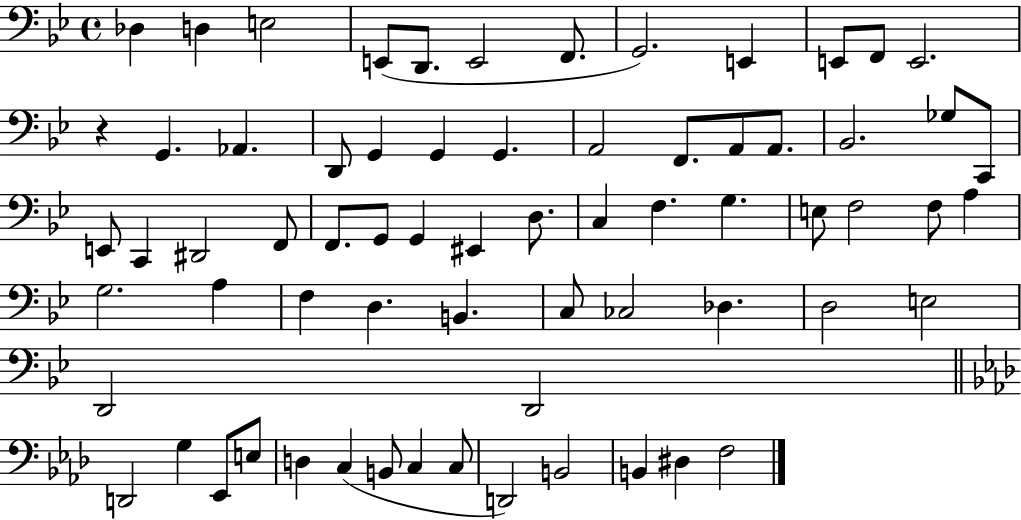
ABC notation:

X:1
T:
M:C
L:1/8
K:Bb clef=bass
_D,2 =D,2 =E,4 | (=E,, D,,3/2 =E,,4 F,,3/2 | G,,6) =E,,2 | =E,, F,, =E,,6 |
z2 G,,3 _A,,3 | D,, G,,2 G,,2 G,,3 | A,,4 F,,3/2 A,, A,,3/2 | B,,6 _G, C,, |
=E,, C,,2 ^D,,4 F,, | F,,3/2 G,, G,,2 ^E,,2 D,3/2 | C,2 F,3 G,3 | =E, F,4 F, A,2 |
G,6 A,2 | F,2 D,3 =B,,3 | C, _C,4 _D,3 | D,4 =E,4 |
D,,4 D,,4 ||
K:Fm clef=bass
=D,,4 G,2 E,, =E, | =D,2 (C,2 =B,, C,2 C, | =D,,4) =B,,4 | =B,,2 ^D,2 F,4 |]